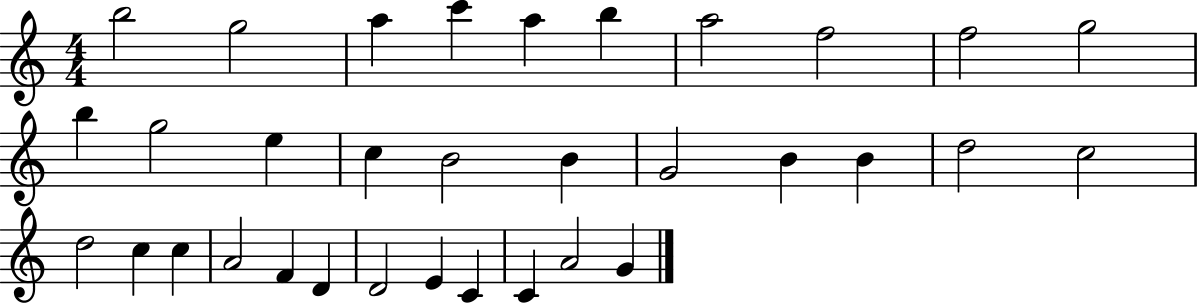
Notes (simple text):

B5/h G5/h A5/q C6/q A5/q B5/q A5/h F5/h F5/h G5/h B5/q G5/h E5/q C5/q B4/h B4/q G4/h B4/q B4/q D5/h C5/h D5/h C5/q C5/q A4/h F4/q D4/q D4/h E4/q C4/q C4/q A4/h G4/q